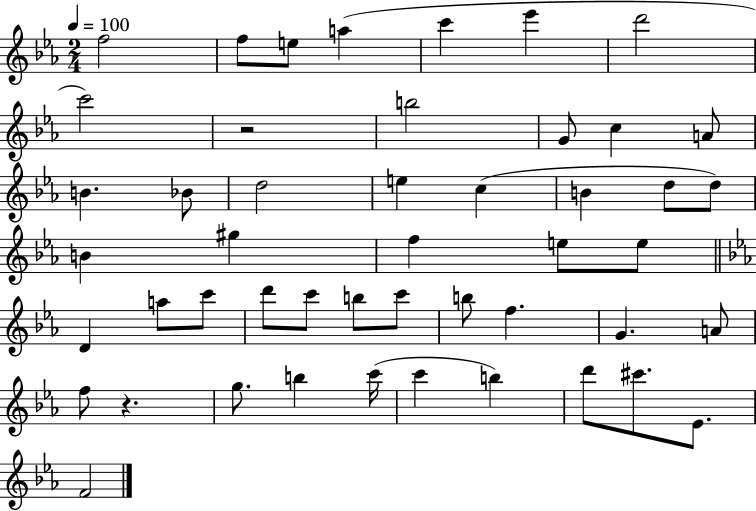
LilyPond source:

{
  \clef treble
  \numericTimeSignature
  \time 2/4
  \key ees \major
  \tempo 4 = 100
  f''2 | f''8 e''8 a''4( | c'''4 ees'''4 | d'''2 | \break c'''2) | r2 | b''2 | g'8 c''4 a'8 | \break b'4. bes'8 | d''2 | e''4 c''4( | b'4 d''8 d''8) | \break b'4 gis''4 | f''4 e''8 e''8 | \bar "||" \break \key c \minor d'4 a''8 c'''8 | d'''8 c'''8 b''8 c'''8 | b''8 f''4. | g'4. a'8 | \break f''8 r4. | g''8. b''4 c'''16( | c'''4 b''4) | d'''8 cis'''8. ees'8. | \break f'2 | \bar "|."
}